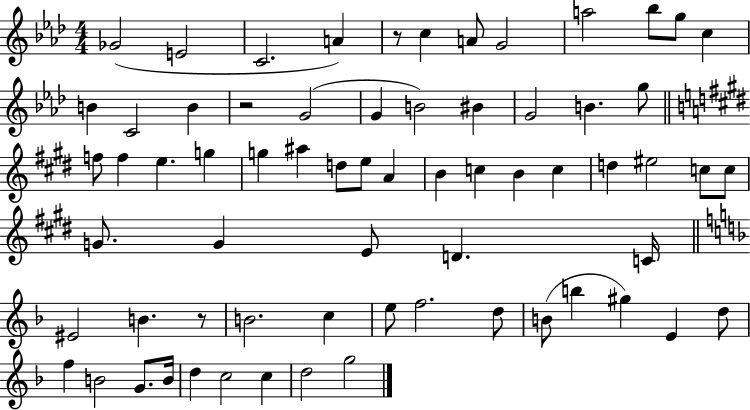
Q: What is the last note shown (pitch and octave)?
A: G5